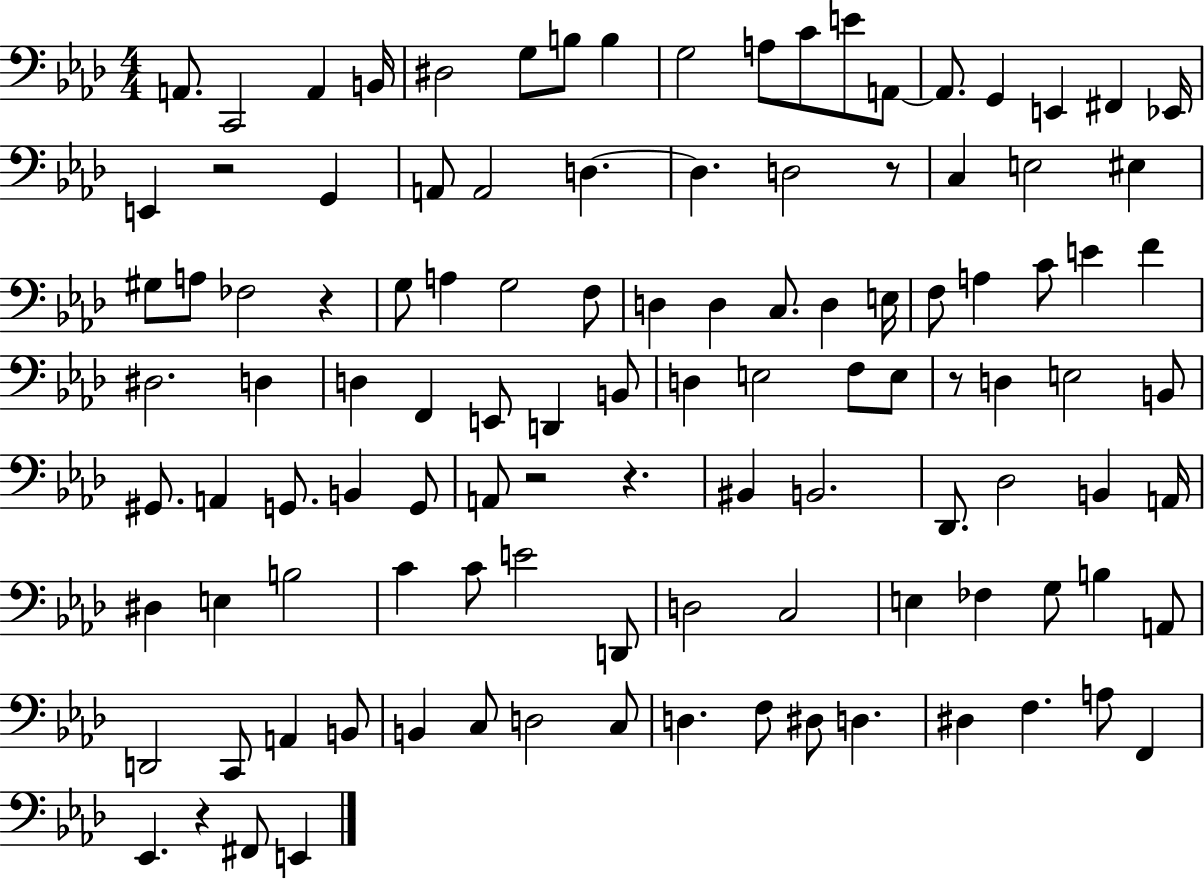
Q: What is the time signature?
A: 4/4